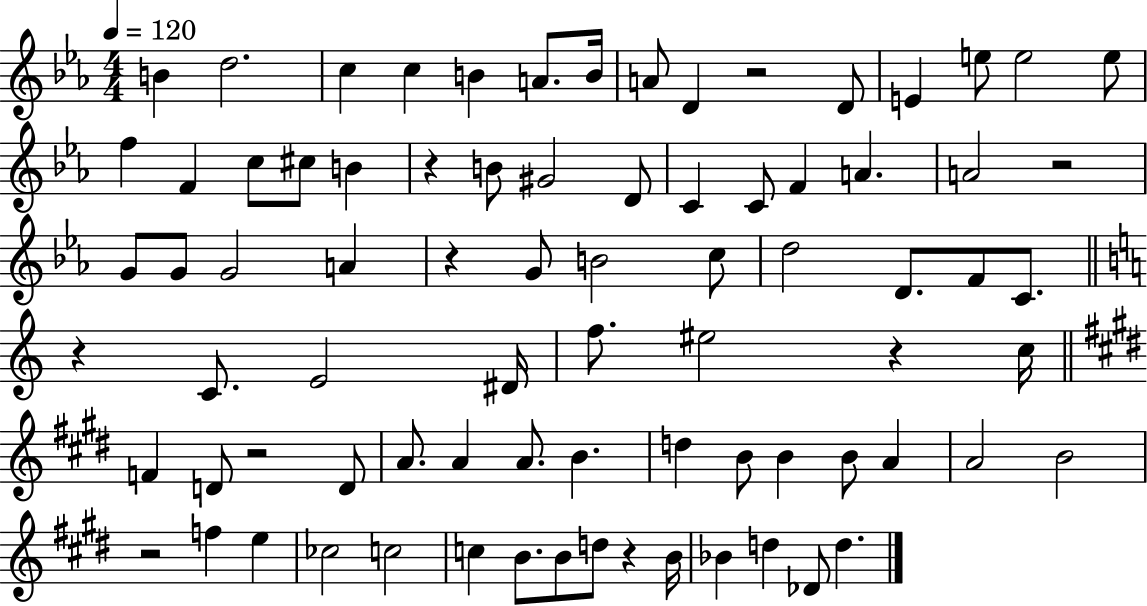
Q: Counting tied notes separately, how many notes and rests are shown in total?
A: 80